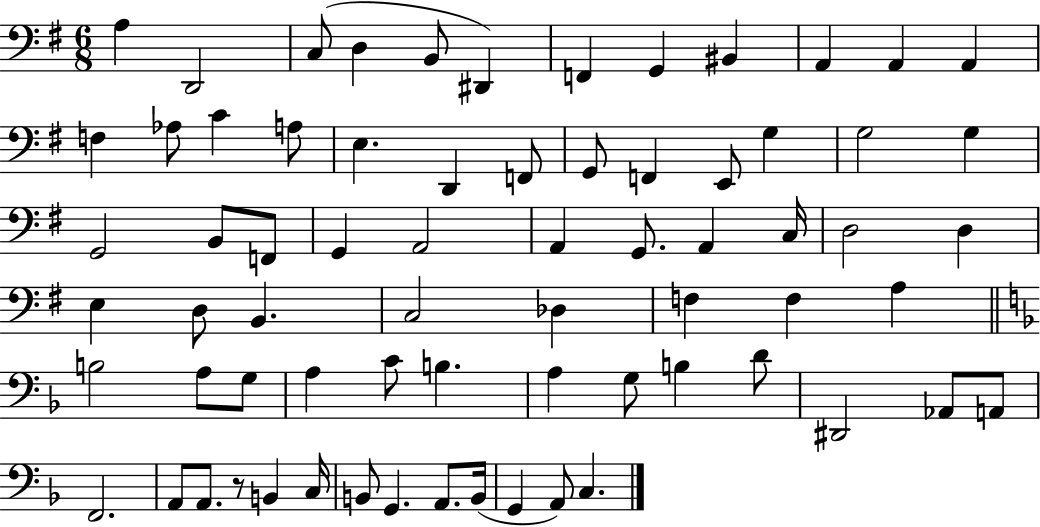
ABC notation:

X:1
T:
M:6/8
L:1/8
K:G clef=bass
A,2 D,,4 | (C, D,2 B,, ^D,,2) | =F,,2 G,,2 ^B,,2 | A,,2 A,,2 A,,2 |
=F,2 _A, C2 =A, | E,3 D,,2 =F,, | G,, =F,,2 E,, G,2 | G,4 G,2 |
G,,4 B,, =F,, | G,,2 A,,4 | A,,2 G,,3/2 A,,2 C,/2 | D,4 D,2 |
E,2 D, B,,3 | C,4 _D,2 | =F,2 =F,2 A,2 ||
K:F clef=bass
=B,4 A, G, | A,2 C =B,3 | A,2 G, =B,2 D | ^D,,4 _A,, =A,, |
F,,6 | A,, A,,3/2 z =B,,2 C,/2 | =B,, G,,3 A,,3/2 (=B,,/2 | G,,2 A,,) C,3 |]